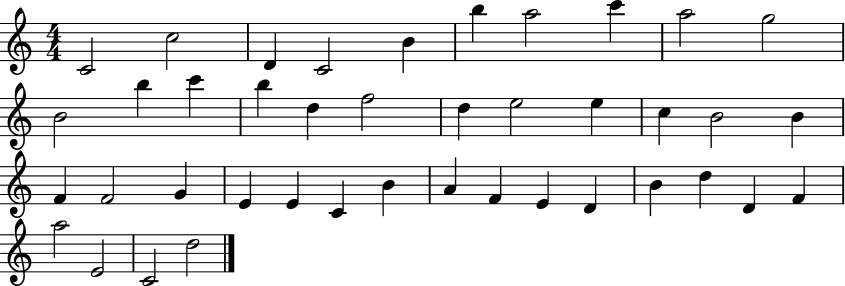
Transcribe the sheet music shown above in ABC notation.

X:1
T:
M:4/4
L:1/8
K:C
C4 c4 | D2 C4 B2 | b2 a4 c'2 | a4 g4 |
B4 b2 c'2 | b2 d2 f4 | d2 e4 e2 | c2 B4 B2 |
F2 F4 G2 | E2 E2 C2 B2 | A2 F2 E2 D2 | B2 d2 D2 F2 |
a4 E4 | C4 d4 |]